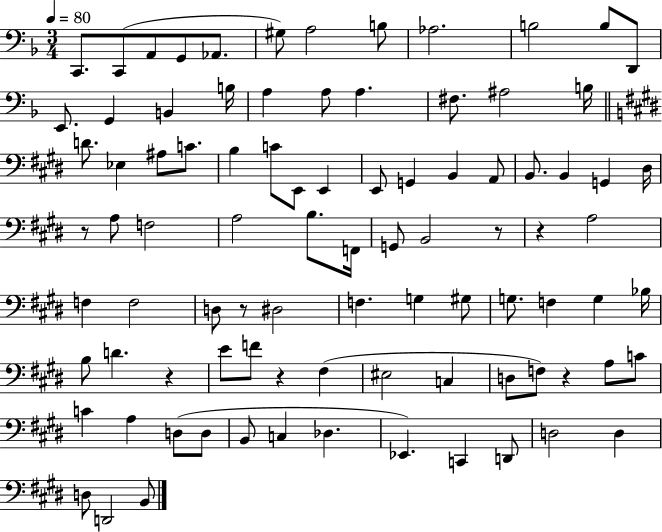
C2/e. C2/e A2/e G2/e Ab2/e. G#3/e A3/h B3/e Ab3/h. B3/h B3/e D2/e E2/e. G2/q B2/q B3/s A3/q A3/e A3/q. F#3/e. A#3/h B3/s D4/e. Eb3/q A#3/e C4/e. B3/q C4/e E2/e E2/q E2/e G2/q B2/q A2/e B2/e. B2/q G2/q D#3/s R/e A3/e F3/h A3/h B3/e. F2/s G2/e B2/h R/e R/q A3/h F3/q F3/h D3/e R/e D#3/h F3/q. G3/q G#3/e G3/e. F3/q G3/q Bb3/s B3/e D4/q. R/q E4/e F4/e R/q F#3/q E#3/h C3/q D3/e F3/e R/q A3/e C4/e C4/q A3/q D3/e D3/e B2/e C3/q Db3/q. Eb2/q. C2/q D2/e D3/h D3/q D3/e D2/h B2/e